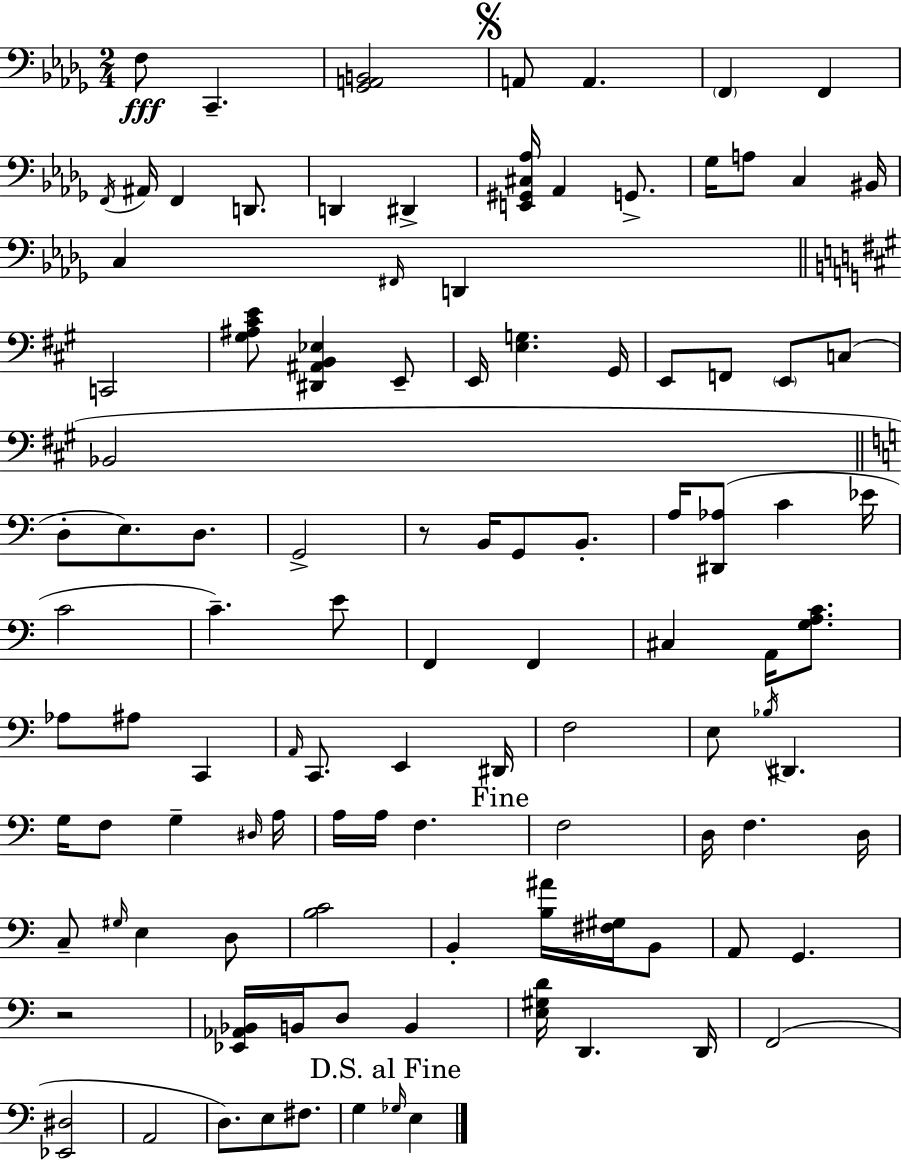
{
  \clef bass
  \numericTimeSignature
  \time 2/4
  \key bes \minor
  f8\fff c,4.-- | <ges, a, b,>2 | \mark \markup { \musicglyph "scripts.segno" } a,8 a,4. | \parenthesize f,4 f,4 | \break \acciaccatura { f,16 } ais,16 f,4 d,8. | d,4 dis,4-> | <e, gis, cis aes>16 aes,4 g,8.-> | ges16 a8 c4 bis,16 | \break c4 \grace { fis,16 } d,4 | \bar "||" \break \key a \major c,2 | <gis ais cis' e'>8 <dis, ais, b, ees>4 e,8-- | e,16 <e g>4. gis,16 | e,8 f,8 \parenthesize e,8 c8( | \break bes,2 | \bar "||" \break \key a \minor d8-. e8.) d8. | g,2-> | r8 b,16 g,8 b,8.-. | a16 <dis, aes>8( c'4 ees'16 | \break c'2 | c'4.--) e'8 | f,4 f,4 | cis4 a,16 <g a c'>8. | \break aes8 ais8 c,4 | \grace { a,16 } c,8. e,4 dis,16 | f2 | e8 \acciaccatura { bes16 } dis,4. | \break g16 f8 g4-- \grace { dis16 } a16 | a16 a16 f4. | \once \override Score.RehearsalMark.break-visibility = #begin-of-line-invisible \once \override Score.RehearsalMark.self-alignment-X = #RIGHT \mark "Fine" f2 | d16 f4. d16 | \break c8-- \grace { gis16 } e4 d8 | <b c'>2 | b,4-. <b ais'>16 <fis gis>16 b,8 | a,8 g,4. | \break r2 | <ees, aes, bes,>16 b,16 d8 b,4 | <e gis d'>16 d,4. d,16 | f,2( | \break <ees, dis>2 | a,2 | d8.) e8 fis8. | g4 \grace { ges16 } e4 | \break \once \override Score.RehearsalMark.break-visibility = #begin-of-line-invisible \once \override Score.RehearsalMark.self-alignment-X = #RIGHT \mark "D.S. al Fine" \bar "|."
}